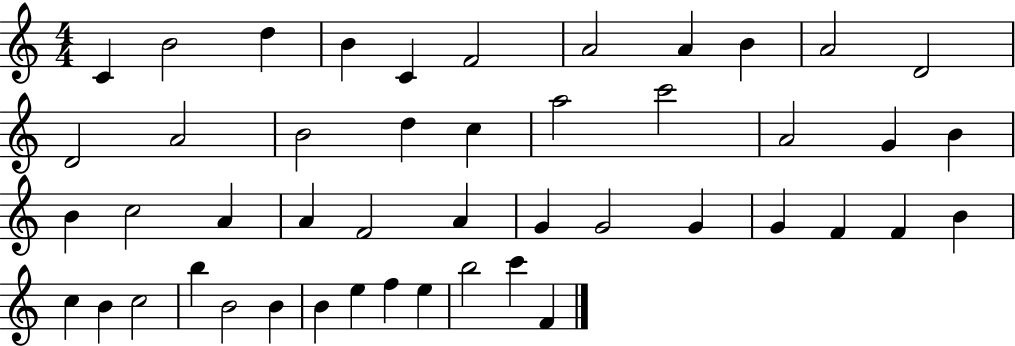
{
  \clef treble
  \numericTimeSignature
  \time 4/4
  \key c \major
  c'4 b'2 d''4 | b'4 c'4 f'2 | a'2 a'4 b'4 | a'2 d'2 | \break d'2 a'2 | b'2 d''4 c''4 | a''2 c'''2 | a'2 g'4 b'4 | \break b'4 c''2 a'4 | a'4 f'2 a'4 | g'4 g'2 g'4 | g'4 f'4 f'4 b'4 | \break c''4 b'4 c''2 | b''4 b'2 b'4 | b'4 e''4 f''4 e''4 | b''2 c'''4 f'4 | \break \bar "|."
}